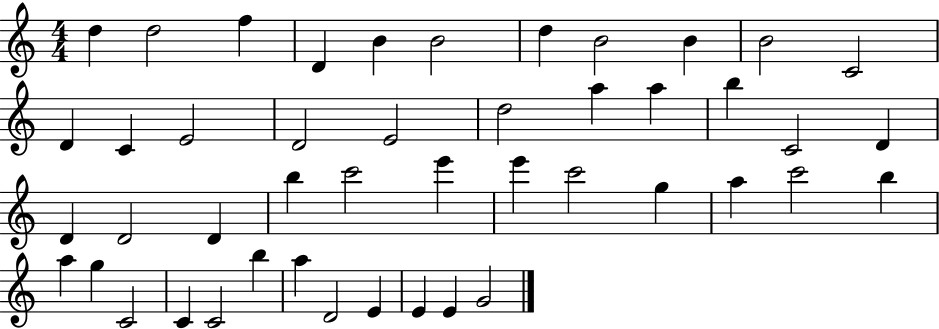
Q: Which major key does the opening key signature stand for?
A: C major